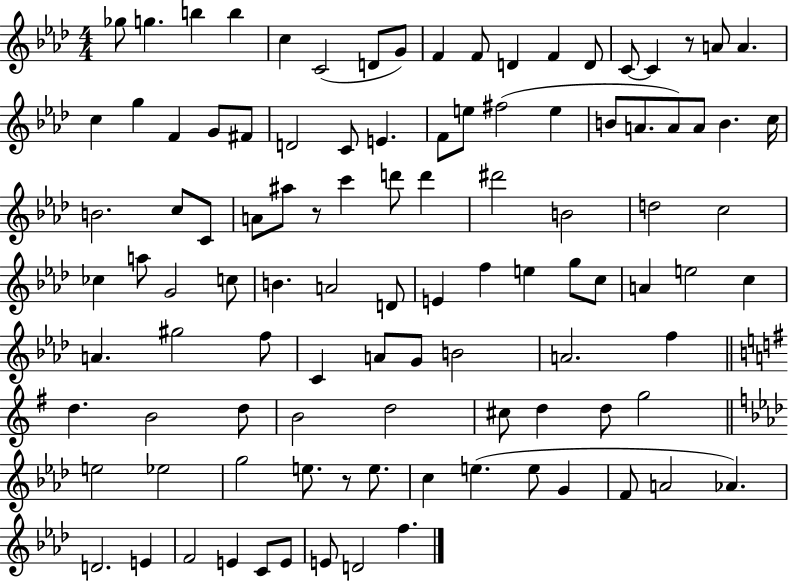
{
  \clef treble
  \numericTimeSignature
  \time 4/4
  \key aes \major
  ges''8 g''4. b''4 b''4 | c''4 c'2( d'8 g'8) | f'4 f'8 d'4 f'4 d'8 | c'8~ c'4 r8 a'8 a'4. | \break c''4 g''4 f'4 g'8 fis'8 | d'2 c'8 e'4. | f'8 e''8 fis''2( e''4 | b'8 a'8. a'8) a'8 b'4. c''16 | \break b'2. c''8 c'8 | a'8 ais''8 r8 c'''4 d'''8 d'''4 | dis'''2 b'2 | d''2 c''2 | \break ces''4 a''8 g'2 c''8 | b'4. a'2 d'8 | e'4 f''4 e''4 g''8 c''8 | a'4 e''2 c''4 | \break a'4. gis''2 f''8 | c'4 a'8 g'8 b'2 | a'2. f''4 | \bar "||" \break \key g \major d''4. b'2 d''8 | b'2 d''2 | cis''8 d''4 d''8 g''2 | \bar "||" \break \key f \minor e''2 ees''2 | g''2 e''8. r8 e''8. | c''4 e''4.( e''8 g'4 | f'8 a'2 aes'4.) | \break d'2. e'4 | f'2 e'4 c'8 e'8 | e'8 d'2 f''4. | \bar "|."
}